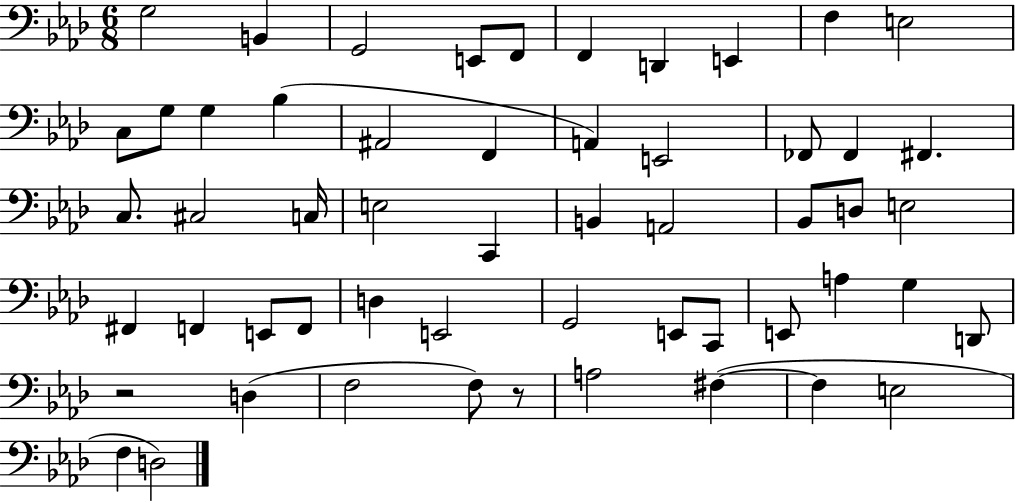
G3/h B2/q G2/h E2/e F2/e F2/q D2/q E2/q F3/q E3/h C3/e G3/e G3/q Bb3/q A#2/h F2/q A2/q E2/h Fb2/e Fb2/q F#2/q. C3/e. C#3/h C3/s E3/h C2/q B2/q A2/h Bb2/e D3/e E3/h F#2/q F2/q E2/e F2/e D3/q E2/h G2/h E2/e C2/e E2/e A3/q G3/q D2/e R/h D3/q F3/h F3/e R/e A3/h F#3/q F#3/q E3/h F3/q D3/h